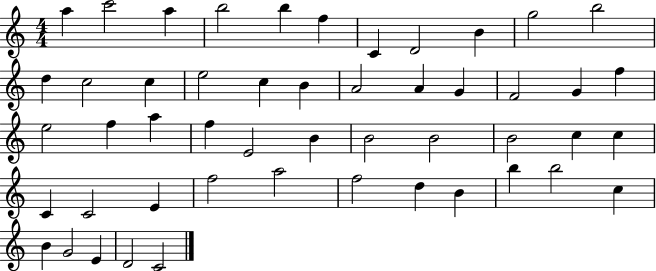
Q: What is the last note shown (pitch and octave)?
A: C4